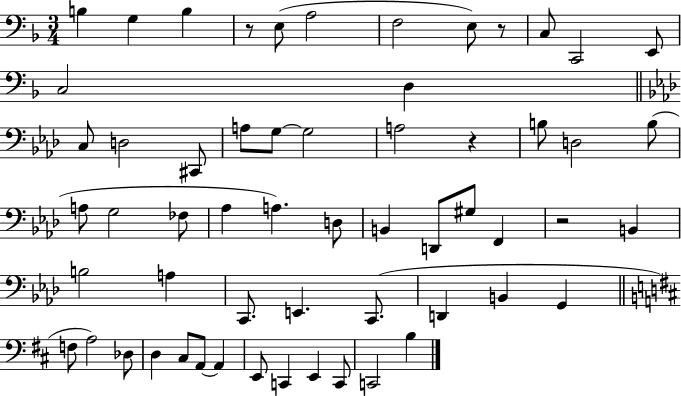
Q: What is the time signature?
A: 3/4